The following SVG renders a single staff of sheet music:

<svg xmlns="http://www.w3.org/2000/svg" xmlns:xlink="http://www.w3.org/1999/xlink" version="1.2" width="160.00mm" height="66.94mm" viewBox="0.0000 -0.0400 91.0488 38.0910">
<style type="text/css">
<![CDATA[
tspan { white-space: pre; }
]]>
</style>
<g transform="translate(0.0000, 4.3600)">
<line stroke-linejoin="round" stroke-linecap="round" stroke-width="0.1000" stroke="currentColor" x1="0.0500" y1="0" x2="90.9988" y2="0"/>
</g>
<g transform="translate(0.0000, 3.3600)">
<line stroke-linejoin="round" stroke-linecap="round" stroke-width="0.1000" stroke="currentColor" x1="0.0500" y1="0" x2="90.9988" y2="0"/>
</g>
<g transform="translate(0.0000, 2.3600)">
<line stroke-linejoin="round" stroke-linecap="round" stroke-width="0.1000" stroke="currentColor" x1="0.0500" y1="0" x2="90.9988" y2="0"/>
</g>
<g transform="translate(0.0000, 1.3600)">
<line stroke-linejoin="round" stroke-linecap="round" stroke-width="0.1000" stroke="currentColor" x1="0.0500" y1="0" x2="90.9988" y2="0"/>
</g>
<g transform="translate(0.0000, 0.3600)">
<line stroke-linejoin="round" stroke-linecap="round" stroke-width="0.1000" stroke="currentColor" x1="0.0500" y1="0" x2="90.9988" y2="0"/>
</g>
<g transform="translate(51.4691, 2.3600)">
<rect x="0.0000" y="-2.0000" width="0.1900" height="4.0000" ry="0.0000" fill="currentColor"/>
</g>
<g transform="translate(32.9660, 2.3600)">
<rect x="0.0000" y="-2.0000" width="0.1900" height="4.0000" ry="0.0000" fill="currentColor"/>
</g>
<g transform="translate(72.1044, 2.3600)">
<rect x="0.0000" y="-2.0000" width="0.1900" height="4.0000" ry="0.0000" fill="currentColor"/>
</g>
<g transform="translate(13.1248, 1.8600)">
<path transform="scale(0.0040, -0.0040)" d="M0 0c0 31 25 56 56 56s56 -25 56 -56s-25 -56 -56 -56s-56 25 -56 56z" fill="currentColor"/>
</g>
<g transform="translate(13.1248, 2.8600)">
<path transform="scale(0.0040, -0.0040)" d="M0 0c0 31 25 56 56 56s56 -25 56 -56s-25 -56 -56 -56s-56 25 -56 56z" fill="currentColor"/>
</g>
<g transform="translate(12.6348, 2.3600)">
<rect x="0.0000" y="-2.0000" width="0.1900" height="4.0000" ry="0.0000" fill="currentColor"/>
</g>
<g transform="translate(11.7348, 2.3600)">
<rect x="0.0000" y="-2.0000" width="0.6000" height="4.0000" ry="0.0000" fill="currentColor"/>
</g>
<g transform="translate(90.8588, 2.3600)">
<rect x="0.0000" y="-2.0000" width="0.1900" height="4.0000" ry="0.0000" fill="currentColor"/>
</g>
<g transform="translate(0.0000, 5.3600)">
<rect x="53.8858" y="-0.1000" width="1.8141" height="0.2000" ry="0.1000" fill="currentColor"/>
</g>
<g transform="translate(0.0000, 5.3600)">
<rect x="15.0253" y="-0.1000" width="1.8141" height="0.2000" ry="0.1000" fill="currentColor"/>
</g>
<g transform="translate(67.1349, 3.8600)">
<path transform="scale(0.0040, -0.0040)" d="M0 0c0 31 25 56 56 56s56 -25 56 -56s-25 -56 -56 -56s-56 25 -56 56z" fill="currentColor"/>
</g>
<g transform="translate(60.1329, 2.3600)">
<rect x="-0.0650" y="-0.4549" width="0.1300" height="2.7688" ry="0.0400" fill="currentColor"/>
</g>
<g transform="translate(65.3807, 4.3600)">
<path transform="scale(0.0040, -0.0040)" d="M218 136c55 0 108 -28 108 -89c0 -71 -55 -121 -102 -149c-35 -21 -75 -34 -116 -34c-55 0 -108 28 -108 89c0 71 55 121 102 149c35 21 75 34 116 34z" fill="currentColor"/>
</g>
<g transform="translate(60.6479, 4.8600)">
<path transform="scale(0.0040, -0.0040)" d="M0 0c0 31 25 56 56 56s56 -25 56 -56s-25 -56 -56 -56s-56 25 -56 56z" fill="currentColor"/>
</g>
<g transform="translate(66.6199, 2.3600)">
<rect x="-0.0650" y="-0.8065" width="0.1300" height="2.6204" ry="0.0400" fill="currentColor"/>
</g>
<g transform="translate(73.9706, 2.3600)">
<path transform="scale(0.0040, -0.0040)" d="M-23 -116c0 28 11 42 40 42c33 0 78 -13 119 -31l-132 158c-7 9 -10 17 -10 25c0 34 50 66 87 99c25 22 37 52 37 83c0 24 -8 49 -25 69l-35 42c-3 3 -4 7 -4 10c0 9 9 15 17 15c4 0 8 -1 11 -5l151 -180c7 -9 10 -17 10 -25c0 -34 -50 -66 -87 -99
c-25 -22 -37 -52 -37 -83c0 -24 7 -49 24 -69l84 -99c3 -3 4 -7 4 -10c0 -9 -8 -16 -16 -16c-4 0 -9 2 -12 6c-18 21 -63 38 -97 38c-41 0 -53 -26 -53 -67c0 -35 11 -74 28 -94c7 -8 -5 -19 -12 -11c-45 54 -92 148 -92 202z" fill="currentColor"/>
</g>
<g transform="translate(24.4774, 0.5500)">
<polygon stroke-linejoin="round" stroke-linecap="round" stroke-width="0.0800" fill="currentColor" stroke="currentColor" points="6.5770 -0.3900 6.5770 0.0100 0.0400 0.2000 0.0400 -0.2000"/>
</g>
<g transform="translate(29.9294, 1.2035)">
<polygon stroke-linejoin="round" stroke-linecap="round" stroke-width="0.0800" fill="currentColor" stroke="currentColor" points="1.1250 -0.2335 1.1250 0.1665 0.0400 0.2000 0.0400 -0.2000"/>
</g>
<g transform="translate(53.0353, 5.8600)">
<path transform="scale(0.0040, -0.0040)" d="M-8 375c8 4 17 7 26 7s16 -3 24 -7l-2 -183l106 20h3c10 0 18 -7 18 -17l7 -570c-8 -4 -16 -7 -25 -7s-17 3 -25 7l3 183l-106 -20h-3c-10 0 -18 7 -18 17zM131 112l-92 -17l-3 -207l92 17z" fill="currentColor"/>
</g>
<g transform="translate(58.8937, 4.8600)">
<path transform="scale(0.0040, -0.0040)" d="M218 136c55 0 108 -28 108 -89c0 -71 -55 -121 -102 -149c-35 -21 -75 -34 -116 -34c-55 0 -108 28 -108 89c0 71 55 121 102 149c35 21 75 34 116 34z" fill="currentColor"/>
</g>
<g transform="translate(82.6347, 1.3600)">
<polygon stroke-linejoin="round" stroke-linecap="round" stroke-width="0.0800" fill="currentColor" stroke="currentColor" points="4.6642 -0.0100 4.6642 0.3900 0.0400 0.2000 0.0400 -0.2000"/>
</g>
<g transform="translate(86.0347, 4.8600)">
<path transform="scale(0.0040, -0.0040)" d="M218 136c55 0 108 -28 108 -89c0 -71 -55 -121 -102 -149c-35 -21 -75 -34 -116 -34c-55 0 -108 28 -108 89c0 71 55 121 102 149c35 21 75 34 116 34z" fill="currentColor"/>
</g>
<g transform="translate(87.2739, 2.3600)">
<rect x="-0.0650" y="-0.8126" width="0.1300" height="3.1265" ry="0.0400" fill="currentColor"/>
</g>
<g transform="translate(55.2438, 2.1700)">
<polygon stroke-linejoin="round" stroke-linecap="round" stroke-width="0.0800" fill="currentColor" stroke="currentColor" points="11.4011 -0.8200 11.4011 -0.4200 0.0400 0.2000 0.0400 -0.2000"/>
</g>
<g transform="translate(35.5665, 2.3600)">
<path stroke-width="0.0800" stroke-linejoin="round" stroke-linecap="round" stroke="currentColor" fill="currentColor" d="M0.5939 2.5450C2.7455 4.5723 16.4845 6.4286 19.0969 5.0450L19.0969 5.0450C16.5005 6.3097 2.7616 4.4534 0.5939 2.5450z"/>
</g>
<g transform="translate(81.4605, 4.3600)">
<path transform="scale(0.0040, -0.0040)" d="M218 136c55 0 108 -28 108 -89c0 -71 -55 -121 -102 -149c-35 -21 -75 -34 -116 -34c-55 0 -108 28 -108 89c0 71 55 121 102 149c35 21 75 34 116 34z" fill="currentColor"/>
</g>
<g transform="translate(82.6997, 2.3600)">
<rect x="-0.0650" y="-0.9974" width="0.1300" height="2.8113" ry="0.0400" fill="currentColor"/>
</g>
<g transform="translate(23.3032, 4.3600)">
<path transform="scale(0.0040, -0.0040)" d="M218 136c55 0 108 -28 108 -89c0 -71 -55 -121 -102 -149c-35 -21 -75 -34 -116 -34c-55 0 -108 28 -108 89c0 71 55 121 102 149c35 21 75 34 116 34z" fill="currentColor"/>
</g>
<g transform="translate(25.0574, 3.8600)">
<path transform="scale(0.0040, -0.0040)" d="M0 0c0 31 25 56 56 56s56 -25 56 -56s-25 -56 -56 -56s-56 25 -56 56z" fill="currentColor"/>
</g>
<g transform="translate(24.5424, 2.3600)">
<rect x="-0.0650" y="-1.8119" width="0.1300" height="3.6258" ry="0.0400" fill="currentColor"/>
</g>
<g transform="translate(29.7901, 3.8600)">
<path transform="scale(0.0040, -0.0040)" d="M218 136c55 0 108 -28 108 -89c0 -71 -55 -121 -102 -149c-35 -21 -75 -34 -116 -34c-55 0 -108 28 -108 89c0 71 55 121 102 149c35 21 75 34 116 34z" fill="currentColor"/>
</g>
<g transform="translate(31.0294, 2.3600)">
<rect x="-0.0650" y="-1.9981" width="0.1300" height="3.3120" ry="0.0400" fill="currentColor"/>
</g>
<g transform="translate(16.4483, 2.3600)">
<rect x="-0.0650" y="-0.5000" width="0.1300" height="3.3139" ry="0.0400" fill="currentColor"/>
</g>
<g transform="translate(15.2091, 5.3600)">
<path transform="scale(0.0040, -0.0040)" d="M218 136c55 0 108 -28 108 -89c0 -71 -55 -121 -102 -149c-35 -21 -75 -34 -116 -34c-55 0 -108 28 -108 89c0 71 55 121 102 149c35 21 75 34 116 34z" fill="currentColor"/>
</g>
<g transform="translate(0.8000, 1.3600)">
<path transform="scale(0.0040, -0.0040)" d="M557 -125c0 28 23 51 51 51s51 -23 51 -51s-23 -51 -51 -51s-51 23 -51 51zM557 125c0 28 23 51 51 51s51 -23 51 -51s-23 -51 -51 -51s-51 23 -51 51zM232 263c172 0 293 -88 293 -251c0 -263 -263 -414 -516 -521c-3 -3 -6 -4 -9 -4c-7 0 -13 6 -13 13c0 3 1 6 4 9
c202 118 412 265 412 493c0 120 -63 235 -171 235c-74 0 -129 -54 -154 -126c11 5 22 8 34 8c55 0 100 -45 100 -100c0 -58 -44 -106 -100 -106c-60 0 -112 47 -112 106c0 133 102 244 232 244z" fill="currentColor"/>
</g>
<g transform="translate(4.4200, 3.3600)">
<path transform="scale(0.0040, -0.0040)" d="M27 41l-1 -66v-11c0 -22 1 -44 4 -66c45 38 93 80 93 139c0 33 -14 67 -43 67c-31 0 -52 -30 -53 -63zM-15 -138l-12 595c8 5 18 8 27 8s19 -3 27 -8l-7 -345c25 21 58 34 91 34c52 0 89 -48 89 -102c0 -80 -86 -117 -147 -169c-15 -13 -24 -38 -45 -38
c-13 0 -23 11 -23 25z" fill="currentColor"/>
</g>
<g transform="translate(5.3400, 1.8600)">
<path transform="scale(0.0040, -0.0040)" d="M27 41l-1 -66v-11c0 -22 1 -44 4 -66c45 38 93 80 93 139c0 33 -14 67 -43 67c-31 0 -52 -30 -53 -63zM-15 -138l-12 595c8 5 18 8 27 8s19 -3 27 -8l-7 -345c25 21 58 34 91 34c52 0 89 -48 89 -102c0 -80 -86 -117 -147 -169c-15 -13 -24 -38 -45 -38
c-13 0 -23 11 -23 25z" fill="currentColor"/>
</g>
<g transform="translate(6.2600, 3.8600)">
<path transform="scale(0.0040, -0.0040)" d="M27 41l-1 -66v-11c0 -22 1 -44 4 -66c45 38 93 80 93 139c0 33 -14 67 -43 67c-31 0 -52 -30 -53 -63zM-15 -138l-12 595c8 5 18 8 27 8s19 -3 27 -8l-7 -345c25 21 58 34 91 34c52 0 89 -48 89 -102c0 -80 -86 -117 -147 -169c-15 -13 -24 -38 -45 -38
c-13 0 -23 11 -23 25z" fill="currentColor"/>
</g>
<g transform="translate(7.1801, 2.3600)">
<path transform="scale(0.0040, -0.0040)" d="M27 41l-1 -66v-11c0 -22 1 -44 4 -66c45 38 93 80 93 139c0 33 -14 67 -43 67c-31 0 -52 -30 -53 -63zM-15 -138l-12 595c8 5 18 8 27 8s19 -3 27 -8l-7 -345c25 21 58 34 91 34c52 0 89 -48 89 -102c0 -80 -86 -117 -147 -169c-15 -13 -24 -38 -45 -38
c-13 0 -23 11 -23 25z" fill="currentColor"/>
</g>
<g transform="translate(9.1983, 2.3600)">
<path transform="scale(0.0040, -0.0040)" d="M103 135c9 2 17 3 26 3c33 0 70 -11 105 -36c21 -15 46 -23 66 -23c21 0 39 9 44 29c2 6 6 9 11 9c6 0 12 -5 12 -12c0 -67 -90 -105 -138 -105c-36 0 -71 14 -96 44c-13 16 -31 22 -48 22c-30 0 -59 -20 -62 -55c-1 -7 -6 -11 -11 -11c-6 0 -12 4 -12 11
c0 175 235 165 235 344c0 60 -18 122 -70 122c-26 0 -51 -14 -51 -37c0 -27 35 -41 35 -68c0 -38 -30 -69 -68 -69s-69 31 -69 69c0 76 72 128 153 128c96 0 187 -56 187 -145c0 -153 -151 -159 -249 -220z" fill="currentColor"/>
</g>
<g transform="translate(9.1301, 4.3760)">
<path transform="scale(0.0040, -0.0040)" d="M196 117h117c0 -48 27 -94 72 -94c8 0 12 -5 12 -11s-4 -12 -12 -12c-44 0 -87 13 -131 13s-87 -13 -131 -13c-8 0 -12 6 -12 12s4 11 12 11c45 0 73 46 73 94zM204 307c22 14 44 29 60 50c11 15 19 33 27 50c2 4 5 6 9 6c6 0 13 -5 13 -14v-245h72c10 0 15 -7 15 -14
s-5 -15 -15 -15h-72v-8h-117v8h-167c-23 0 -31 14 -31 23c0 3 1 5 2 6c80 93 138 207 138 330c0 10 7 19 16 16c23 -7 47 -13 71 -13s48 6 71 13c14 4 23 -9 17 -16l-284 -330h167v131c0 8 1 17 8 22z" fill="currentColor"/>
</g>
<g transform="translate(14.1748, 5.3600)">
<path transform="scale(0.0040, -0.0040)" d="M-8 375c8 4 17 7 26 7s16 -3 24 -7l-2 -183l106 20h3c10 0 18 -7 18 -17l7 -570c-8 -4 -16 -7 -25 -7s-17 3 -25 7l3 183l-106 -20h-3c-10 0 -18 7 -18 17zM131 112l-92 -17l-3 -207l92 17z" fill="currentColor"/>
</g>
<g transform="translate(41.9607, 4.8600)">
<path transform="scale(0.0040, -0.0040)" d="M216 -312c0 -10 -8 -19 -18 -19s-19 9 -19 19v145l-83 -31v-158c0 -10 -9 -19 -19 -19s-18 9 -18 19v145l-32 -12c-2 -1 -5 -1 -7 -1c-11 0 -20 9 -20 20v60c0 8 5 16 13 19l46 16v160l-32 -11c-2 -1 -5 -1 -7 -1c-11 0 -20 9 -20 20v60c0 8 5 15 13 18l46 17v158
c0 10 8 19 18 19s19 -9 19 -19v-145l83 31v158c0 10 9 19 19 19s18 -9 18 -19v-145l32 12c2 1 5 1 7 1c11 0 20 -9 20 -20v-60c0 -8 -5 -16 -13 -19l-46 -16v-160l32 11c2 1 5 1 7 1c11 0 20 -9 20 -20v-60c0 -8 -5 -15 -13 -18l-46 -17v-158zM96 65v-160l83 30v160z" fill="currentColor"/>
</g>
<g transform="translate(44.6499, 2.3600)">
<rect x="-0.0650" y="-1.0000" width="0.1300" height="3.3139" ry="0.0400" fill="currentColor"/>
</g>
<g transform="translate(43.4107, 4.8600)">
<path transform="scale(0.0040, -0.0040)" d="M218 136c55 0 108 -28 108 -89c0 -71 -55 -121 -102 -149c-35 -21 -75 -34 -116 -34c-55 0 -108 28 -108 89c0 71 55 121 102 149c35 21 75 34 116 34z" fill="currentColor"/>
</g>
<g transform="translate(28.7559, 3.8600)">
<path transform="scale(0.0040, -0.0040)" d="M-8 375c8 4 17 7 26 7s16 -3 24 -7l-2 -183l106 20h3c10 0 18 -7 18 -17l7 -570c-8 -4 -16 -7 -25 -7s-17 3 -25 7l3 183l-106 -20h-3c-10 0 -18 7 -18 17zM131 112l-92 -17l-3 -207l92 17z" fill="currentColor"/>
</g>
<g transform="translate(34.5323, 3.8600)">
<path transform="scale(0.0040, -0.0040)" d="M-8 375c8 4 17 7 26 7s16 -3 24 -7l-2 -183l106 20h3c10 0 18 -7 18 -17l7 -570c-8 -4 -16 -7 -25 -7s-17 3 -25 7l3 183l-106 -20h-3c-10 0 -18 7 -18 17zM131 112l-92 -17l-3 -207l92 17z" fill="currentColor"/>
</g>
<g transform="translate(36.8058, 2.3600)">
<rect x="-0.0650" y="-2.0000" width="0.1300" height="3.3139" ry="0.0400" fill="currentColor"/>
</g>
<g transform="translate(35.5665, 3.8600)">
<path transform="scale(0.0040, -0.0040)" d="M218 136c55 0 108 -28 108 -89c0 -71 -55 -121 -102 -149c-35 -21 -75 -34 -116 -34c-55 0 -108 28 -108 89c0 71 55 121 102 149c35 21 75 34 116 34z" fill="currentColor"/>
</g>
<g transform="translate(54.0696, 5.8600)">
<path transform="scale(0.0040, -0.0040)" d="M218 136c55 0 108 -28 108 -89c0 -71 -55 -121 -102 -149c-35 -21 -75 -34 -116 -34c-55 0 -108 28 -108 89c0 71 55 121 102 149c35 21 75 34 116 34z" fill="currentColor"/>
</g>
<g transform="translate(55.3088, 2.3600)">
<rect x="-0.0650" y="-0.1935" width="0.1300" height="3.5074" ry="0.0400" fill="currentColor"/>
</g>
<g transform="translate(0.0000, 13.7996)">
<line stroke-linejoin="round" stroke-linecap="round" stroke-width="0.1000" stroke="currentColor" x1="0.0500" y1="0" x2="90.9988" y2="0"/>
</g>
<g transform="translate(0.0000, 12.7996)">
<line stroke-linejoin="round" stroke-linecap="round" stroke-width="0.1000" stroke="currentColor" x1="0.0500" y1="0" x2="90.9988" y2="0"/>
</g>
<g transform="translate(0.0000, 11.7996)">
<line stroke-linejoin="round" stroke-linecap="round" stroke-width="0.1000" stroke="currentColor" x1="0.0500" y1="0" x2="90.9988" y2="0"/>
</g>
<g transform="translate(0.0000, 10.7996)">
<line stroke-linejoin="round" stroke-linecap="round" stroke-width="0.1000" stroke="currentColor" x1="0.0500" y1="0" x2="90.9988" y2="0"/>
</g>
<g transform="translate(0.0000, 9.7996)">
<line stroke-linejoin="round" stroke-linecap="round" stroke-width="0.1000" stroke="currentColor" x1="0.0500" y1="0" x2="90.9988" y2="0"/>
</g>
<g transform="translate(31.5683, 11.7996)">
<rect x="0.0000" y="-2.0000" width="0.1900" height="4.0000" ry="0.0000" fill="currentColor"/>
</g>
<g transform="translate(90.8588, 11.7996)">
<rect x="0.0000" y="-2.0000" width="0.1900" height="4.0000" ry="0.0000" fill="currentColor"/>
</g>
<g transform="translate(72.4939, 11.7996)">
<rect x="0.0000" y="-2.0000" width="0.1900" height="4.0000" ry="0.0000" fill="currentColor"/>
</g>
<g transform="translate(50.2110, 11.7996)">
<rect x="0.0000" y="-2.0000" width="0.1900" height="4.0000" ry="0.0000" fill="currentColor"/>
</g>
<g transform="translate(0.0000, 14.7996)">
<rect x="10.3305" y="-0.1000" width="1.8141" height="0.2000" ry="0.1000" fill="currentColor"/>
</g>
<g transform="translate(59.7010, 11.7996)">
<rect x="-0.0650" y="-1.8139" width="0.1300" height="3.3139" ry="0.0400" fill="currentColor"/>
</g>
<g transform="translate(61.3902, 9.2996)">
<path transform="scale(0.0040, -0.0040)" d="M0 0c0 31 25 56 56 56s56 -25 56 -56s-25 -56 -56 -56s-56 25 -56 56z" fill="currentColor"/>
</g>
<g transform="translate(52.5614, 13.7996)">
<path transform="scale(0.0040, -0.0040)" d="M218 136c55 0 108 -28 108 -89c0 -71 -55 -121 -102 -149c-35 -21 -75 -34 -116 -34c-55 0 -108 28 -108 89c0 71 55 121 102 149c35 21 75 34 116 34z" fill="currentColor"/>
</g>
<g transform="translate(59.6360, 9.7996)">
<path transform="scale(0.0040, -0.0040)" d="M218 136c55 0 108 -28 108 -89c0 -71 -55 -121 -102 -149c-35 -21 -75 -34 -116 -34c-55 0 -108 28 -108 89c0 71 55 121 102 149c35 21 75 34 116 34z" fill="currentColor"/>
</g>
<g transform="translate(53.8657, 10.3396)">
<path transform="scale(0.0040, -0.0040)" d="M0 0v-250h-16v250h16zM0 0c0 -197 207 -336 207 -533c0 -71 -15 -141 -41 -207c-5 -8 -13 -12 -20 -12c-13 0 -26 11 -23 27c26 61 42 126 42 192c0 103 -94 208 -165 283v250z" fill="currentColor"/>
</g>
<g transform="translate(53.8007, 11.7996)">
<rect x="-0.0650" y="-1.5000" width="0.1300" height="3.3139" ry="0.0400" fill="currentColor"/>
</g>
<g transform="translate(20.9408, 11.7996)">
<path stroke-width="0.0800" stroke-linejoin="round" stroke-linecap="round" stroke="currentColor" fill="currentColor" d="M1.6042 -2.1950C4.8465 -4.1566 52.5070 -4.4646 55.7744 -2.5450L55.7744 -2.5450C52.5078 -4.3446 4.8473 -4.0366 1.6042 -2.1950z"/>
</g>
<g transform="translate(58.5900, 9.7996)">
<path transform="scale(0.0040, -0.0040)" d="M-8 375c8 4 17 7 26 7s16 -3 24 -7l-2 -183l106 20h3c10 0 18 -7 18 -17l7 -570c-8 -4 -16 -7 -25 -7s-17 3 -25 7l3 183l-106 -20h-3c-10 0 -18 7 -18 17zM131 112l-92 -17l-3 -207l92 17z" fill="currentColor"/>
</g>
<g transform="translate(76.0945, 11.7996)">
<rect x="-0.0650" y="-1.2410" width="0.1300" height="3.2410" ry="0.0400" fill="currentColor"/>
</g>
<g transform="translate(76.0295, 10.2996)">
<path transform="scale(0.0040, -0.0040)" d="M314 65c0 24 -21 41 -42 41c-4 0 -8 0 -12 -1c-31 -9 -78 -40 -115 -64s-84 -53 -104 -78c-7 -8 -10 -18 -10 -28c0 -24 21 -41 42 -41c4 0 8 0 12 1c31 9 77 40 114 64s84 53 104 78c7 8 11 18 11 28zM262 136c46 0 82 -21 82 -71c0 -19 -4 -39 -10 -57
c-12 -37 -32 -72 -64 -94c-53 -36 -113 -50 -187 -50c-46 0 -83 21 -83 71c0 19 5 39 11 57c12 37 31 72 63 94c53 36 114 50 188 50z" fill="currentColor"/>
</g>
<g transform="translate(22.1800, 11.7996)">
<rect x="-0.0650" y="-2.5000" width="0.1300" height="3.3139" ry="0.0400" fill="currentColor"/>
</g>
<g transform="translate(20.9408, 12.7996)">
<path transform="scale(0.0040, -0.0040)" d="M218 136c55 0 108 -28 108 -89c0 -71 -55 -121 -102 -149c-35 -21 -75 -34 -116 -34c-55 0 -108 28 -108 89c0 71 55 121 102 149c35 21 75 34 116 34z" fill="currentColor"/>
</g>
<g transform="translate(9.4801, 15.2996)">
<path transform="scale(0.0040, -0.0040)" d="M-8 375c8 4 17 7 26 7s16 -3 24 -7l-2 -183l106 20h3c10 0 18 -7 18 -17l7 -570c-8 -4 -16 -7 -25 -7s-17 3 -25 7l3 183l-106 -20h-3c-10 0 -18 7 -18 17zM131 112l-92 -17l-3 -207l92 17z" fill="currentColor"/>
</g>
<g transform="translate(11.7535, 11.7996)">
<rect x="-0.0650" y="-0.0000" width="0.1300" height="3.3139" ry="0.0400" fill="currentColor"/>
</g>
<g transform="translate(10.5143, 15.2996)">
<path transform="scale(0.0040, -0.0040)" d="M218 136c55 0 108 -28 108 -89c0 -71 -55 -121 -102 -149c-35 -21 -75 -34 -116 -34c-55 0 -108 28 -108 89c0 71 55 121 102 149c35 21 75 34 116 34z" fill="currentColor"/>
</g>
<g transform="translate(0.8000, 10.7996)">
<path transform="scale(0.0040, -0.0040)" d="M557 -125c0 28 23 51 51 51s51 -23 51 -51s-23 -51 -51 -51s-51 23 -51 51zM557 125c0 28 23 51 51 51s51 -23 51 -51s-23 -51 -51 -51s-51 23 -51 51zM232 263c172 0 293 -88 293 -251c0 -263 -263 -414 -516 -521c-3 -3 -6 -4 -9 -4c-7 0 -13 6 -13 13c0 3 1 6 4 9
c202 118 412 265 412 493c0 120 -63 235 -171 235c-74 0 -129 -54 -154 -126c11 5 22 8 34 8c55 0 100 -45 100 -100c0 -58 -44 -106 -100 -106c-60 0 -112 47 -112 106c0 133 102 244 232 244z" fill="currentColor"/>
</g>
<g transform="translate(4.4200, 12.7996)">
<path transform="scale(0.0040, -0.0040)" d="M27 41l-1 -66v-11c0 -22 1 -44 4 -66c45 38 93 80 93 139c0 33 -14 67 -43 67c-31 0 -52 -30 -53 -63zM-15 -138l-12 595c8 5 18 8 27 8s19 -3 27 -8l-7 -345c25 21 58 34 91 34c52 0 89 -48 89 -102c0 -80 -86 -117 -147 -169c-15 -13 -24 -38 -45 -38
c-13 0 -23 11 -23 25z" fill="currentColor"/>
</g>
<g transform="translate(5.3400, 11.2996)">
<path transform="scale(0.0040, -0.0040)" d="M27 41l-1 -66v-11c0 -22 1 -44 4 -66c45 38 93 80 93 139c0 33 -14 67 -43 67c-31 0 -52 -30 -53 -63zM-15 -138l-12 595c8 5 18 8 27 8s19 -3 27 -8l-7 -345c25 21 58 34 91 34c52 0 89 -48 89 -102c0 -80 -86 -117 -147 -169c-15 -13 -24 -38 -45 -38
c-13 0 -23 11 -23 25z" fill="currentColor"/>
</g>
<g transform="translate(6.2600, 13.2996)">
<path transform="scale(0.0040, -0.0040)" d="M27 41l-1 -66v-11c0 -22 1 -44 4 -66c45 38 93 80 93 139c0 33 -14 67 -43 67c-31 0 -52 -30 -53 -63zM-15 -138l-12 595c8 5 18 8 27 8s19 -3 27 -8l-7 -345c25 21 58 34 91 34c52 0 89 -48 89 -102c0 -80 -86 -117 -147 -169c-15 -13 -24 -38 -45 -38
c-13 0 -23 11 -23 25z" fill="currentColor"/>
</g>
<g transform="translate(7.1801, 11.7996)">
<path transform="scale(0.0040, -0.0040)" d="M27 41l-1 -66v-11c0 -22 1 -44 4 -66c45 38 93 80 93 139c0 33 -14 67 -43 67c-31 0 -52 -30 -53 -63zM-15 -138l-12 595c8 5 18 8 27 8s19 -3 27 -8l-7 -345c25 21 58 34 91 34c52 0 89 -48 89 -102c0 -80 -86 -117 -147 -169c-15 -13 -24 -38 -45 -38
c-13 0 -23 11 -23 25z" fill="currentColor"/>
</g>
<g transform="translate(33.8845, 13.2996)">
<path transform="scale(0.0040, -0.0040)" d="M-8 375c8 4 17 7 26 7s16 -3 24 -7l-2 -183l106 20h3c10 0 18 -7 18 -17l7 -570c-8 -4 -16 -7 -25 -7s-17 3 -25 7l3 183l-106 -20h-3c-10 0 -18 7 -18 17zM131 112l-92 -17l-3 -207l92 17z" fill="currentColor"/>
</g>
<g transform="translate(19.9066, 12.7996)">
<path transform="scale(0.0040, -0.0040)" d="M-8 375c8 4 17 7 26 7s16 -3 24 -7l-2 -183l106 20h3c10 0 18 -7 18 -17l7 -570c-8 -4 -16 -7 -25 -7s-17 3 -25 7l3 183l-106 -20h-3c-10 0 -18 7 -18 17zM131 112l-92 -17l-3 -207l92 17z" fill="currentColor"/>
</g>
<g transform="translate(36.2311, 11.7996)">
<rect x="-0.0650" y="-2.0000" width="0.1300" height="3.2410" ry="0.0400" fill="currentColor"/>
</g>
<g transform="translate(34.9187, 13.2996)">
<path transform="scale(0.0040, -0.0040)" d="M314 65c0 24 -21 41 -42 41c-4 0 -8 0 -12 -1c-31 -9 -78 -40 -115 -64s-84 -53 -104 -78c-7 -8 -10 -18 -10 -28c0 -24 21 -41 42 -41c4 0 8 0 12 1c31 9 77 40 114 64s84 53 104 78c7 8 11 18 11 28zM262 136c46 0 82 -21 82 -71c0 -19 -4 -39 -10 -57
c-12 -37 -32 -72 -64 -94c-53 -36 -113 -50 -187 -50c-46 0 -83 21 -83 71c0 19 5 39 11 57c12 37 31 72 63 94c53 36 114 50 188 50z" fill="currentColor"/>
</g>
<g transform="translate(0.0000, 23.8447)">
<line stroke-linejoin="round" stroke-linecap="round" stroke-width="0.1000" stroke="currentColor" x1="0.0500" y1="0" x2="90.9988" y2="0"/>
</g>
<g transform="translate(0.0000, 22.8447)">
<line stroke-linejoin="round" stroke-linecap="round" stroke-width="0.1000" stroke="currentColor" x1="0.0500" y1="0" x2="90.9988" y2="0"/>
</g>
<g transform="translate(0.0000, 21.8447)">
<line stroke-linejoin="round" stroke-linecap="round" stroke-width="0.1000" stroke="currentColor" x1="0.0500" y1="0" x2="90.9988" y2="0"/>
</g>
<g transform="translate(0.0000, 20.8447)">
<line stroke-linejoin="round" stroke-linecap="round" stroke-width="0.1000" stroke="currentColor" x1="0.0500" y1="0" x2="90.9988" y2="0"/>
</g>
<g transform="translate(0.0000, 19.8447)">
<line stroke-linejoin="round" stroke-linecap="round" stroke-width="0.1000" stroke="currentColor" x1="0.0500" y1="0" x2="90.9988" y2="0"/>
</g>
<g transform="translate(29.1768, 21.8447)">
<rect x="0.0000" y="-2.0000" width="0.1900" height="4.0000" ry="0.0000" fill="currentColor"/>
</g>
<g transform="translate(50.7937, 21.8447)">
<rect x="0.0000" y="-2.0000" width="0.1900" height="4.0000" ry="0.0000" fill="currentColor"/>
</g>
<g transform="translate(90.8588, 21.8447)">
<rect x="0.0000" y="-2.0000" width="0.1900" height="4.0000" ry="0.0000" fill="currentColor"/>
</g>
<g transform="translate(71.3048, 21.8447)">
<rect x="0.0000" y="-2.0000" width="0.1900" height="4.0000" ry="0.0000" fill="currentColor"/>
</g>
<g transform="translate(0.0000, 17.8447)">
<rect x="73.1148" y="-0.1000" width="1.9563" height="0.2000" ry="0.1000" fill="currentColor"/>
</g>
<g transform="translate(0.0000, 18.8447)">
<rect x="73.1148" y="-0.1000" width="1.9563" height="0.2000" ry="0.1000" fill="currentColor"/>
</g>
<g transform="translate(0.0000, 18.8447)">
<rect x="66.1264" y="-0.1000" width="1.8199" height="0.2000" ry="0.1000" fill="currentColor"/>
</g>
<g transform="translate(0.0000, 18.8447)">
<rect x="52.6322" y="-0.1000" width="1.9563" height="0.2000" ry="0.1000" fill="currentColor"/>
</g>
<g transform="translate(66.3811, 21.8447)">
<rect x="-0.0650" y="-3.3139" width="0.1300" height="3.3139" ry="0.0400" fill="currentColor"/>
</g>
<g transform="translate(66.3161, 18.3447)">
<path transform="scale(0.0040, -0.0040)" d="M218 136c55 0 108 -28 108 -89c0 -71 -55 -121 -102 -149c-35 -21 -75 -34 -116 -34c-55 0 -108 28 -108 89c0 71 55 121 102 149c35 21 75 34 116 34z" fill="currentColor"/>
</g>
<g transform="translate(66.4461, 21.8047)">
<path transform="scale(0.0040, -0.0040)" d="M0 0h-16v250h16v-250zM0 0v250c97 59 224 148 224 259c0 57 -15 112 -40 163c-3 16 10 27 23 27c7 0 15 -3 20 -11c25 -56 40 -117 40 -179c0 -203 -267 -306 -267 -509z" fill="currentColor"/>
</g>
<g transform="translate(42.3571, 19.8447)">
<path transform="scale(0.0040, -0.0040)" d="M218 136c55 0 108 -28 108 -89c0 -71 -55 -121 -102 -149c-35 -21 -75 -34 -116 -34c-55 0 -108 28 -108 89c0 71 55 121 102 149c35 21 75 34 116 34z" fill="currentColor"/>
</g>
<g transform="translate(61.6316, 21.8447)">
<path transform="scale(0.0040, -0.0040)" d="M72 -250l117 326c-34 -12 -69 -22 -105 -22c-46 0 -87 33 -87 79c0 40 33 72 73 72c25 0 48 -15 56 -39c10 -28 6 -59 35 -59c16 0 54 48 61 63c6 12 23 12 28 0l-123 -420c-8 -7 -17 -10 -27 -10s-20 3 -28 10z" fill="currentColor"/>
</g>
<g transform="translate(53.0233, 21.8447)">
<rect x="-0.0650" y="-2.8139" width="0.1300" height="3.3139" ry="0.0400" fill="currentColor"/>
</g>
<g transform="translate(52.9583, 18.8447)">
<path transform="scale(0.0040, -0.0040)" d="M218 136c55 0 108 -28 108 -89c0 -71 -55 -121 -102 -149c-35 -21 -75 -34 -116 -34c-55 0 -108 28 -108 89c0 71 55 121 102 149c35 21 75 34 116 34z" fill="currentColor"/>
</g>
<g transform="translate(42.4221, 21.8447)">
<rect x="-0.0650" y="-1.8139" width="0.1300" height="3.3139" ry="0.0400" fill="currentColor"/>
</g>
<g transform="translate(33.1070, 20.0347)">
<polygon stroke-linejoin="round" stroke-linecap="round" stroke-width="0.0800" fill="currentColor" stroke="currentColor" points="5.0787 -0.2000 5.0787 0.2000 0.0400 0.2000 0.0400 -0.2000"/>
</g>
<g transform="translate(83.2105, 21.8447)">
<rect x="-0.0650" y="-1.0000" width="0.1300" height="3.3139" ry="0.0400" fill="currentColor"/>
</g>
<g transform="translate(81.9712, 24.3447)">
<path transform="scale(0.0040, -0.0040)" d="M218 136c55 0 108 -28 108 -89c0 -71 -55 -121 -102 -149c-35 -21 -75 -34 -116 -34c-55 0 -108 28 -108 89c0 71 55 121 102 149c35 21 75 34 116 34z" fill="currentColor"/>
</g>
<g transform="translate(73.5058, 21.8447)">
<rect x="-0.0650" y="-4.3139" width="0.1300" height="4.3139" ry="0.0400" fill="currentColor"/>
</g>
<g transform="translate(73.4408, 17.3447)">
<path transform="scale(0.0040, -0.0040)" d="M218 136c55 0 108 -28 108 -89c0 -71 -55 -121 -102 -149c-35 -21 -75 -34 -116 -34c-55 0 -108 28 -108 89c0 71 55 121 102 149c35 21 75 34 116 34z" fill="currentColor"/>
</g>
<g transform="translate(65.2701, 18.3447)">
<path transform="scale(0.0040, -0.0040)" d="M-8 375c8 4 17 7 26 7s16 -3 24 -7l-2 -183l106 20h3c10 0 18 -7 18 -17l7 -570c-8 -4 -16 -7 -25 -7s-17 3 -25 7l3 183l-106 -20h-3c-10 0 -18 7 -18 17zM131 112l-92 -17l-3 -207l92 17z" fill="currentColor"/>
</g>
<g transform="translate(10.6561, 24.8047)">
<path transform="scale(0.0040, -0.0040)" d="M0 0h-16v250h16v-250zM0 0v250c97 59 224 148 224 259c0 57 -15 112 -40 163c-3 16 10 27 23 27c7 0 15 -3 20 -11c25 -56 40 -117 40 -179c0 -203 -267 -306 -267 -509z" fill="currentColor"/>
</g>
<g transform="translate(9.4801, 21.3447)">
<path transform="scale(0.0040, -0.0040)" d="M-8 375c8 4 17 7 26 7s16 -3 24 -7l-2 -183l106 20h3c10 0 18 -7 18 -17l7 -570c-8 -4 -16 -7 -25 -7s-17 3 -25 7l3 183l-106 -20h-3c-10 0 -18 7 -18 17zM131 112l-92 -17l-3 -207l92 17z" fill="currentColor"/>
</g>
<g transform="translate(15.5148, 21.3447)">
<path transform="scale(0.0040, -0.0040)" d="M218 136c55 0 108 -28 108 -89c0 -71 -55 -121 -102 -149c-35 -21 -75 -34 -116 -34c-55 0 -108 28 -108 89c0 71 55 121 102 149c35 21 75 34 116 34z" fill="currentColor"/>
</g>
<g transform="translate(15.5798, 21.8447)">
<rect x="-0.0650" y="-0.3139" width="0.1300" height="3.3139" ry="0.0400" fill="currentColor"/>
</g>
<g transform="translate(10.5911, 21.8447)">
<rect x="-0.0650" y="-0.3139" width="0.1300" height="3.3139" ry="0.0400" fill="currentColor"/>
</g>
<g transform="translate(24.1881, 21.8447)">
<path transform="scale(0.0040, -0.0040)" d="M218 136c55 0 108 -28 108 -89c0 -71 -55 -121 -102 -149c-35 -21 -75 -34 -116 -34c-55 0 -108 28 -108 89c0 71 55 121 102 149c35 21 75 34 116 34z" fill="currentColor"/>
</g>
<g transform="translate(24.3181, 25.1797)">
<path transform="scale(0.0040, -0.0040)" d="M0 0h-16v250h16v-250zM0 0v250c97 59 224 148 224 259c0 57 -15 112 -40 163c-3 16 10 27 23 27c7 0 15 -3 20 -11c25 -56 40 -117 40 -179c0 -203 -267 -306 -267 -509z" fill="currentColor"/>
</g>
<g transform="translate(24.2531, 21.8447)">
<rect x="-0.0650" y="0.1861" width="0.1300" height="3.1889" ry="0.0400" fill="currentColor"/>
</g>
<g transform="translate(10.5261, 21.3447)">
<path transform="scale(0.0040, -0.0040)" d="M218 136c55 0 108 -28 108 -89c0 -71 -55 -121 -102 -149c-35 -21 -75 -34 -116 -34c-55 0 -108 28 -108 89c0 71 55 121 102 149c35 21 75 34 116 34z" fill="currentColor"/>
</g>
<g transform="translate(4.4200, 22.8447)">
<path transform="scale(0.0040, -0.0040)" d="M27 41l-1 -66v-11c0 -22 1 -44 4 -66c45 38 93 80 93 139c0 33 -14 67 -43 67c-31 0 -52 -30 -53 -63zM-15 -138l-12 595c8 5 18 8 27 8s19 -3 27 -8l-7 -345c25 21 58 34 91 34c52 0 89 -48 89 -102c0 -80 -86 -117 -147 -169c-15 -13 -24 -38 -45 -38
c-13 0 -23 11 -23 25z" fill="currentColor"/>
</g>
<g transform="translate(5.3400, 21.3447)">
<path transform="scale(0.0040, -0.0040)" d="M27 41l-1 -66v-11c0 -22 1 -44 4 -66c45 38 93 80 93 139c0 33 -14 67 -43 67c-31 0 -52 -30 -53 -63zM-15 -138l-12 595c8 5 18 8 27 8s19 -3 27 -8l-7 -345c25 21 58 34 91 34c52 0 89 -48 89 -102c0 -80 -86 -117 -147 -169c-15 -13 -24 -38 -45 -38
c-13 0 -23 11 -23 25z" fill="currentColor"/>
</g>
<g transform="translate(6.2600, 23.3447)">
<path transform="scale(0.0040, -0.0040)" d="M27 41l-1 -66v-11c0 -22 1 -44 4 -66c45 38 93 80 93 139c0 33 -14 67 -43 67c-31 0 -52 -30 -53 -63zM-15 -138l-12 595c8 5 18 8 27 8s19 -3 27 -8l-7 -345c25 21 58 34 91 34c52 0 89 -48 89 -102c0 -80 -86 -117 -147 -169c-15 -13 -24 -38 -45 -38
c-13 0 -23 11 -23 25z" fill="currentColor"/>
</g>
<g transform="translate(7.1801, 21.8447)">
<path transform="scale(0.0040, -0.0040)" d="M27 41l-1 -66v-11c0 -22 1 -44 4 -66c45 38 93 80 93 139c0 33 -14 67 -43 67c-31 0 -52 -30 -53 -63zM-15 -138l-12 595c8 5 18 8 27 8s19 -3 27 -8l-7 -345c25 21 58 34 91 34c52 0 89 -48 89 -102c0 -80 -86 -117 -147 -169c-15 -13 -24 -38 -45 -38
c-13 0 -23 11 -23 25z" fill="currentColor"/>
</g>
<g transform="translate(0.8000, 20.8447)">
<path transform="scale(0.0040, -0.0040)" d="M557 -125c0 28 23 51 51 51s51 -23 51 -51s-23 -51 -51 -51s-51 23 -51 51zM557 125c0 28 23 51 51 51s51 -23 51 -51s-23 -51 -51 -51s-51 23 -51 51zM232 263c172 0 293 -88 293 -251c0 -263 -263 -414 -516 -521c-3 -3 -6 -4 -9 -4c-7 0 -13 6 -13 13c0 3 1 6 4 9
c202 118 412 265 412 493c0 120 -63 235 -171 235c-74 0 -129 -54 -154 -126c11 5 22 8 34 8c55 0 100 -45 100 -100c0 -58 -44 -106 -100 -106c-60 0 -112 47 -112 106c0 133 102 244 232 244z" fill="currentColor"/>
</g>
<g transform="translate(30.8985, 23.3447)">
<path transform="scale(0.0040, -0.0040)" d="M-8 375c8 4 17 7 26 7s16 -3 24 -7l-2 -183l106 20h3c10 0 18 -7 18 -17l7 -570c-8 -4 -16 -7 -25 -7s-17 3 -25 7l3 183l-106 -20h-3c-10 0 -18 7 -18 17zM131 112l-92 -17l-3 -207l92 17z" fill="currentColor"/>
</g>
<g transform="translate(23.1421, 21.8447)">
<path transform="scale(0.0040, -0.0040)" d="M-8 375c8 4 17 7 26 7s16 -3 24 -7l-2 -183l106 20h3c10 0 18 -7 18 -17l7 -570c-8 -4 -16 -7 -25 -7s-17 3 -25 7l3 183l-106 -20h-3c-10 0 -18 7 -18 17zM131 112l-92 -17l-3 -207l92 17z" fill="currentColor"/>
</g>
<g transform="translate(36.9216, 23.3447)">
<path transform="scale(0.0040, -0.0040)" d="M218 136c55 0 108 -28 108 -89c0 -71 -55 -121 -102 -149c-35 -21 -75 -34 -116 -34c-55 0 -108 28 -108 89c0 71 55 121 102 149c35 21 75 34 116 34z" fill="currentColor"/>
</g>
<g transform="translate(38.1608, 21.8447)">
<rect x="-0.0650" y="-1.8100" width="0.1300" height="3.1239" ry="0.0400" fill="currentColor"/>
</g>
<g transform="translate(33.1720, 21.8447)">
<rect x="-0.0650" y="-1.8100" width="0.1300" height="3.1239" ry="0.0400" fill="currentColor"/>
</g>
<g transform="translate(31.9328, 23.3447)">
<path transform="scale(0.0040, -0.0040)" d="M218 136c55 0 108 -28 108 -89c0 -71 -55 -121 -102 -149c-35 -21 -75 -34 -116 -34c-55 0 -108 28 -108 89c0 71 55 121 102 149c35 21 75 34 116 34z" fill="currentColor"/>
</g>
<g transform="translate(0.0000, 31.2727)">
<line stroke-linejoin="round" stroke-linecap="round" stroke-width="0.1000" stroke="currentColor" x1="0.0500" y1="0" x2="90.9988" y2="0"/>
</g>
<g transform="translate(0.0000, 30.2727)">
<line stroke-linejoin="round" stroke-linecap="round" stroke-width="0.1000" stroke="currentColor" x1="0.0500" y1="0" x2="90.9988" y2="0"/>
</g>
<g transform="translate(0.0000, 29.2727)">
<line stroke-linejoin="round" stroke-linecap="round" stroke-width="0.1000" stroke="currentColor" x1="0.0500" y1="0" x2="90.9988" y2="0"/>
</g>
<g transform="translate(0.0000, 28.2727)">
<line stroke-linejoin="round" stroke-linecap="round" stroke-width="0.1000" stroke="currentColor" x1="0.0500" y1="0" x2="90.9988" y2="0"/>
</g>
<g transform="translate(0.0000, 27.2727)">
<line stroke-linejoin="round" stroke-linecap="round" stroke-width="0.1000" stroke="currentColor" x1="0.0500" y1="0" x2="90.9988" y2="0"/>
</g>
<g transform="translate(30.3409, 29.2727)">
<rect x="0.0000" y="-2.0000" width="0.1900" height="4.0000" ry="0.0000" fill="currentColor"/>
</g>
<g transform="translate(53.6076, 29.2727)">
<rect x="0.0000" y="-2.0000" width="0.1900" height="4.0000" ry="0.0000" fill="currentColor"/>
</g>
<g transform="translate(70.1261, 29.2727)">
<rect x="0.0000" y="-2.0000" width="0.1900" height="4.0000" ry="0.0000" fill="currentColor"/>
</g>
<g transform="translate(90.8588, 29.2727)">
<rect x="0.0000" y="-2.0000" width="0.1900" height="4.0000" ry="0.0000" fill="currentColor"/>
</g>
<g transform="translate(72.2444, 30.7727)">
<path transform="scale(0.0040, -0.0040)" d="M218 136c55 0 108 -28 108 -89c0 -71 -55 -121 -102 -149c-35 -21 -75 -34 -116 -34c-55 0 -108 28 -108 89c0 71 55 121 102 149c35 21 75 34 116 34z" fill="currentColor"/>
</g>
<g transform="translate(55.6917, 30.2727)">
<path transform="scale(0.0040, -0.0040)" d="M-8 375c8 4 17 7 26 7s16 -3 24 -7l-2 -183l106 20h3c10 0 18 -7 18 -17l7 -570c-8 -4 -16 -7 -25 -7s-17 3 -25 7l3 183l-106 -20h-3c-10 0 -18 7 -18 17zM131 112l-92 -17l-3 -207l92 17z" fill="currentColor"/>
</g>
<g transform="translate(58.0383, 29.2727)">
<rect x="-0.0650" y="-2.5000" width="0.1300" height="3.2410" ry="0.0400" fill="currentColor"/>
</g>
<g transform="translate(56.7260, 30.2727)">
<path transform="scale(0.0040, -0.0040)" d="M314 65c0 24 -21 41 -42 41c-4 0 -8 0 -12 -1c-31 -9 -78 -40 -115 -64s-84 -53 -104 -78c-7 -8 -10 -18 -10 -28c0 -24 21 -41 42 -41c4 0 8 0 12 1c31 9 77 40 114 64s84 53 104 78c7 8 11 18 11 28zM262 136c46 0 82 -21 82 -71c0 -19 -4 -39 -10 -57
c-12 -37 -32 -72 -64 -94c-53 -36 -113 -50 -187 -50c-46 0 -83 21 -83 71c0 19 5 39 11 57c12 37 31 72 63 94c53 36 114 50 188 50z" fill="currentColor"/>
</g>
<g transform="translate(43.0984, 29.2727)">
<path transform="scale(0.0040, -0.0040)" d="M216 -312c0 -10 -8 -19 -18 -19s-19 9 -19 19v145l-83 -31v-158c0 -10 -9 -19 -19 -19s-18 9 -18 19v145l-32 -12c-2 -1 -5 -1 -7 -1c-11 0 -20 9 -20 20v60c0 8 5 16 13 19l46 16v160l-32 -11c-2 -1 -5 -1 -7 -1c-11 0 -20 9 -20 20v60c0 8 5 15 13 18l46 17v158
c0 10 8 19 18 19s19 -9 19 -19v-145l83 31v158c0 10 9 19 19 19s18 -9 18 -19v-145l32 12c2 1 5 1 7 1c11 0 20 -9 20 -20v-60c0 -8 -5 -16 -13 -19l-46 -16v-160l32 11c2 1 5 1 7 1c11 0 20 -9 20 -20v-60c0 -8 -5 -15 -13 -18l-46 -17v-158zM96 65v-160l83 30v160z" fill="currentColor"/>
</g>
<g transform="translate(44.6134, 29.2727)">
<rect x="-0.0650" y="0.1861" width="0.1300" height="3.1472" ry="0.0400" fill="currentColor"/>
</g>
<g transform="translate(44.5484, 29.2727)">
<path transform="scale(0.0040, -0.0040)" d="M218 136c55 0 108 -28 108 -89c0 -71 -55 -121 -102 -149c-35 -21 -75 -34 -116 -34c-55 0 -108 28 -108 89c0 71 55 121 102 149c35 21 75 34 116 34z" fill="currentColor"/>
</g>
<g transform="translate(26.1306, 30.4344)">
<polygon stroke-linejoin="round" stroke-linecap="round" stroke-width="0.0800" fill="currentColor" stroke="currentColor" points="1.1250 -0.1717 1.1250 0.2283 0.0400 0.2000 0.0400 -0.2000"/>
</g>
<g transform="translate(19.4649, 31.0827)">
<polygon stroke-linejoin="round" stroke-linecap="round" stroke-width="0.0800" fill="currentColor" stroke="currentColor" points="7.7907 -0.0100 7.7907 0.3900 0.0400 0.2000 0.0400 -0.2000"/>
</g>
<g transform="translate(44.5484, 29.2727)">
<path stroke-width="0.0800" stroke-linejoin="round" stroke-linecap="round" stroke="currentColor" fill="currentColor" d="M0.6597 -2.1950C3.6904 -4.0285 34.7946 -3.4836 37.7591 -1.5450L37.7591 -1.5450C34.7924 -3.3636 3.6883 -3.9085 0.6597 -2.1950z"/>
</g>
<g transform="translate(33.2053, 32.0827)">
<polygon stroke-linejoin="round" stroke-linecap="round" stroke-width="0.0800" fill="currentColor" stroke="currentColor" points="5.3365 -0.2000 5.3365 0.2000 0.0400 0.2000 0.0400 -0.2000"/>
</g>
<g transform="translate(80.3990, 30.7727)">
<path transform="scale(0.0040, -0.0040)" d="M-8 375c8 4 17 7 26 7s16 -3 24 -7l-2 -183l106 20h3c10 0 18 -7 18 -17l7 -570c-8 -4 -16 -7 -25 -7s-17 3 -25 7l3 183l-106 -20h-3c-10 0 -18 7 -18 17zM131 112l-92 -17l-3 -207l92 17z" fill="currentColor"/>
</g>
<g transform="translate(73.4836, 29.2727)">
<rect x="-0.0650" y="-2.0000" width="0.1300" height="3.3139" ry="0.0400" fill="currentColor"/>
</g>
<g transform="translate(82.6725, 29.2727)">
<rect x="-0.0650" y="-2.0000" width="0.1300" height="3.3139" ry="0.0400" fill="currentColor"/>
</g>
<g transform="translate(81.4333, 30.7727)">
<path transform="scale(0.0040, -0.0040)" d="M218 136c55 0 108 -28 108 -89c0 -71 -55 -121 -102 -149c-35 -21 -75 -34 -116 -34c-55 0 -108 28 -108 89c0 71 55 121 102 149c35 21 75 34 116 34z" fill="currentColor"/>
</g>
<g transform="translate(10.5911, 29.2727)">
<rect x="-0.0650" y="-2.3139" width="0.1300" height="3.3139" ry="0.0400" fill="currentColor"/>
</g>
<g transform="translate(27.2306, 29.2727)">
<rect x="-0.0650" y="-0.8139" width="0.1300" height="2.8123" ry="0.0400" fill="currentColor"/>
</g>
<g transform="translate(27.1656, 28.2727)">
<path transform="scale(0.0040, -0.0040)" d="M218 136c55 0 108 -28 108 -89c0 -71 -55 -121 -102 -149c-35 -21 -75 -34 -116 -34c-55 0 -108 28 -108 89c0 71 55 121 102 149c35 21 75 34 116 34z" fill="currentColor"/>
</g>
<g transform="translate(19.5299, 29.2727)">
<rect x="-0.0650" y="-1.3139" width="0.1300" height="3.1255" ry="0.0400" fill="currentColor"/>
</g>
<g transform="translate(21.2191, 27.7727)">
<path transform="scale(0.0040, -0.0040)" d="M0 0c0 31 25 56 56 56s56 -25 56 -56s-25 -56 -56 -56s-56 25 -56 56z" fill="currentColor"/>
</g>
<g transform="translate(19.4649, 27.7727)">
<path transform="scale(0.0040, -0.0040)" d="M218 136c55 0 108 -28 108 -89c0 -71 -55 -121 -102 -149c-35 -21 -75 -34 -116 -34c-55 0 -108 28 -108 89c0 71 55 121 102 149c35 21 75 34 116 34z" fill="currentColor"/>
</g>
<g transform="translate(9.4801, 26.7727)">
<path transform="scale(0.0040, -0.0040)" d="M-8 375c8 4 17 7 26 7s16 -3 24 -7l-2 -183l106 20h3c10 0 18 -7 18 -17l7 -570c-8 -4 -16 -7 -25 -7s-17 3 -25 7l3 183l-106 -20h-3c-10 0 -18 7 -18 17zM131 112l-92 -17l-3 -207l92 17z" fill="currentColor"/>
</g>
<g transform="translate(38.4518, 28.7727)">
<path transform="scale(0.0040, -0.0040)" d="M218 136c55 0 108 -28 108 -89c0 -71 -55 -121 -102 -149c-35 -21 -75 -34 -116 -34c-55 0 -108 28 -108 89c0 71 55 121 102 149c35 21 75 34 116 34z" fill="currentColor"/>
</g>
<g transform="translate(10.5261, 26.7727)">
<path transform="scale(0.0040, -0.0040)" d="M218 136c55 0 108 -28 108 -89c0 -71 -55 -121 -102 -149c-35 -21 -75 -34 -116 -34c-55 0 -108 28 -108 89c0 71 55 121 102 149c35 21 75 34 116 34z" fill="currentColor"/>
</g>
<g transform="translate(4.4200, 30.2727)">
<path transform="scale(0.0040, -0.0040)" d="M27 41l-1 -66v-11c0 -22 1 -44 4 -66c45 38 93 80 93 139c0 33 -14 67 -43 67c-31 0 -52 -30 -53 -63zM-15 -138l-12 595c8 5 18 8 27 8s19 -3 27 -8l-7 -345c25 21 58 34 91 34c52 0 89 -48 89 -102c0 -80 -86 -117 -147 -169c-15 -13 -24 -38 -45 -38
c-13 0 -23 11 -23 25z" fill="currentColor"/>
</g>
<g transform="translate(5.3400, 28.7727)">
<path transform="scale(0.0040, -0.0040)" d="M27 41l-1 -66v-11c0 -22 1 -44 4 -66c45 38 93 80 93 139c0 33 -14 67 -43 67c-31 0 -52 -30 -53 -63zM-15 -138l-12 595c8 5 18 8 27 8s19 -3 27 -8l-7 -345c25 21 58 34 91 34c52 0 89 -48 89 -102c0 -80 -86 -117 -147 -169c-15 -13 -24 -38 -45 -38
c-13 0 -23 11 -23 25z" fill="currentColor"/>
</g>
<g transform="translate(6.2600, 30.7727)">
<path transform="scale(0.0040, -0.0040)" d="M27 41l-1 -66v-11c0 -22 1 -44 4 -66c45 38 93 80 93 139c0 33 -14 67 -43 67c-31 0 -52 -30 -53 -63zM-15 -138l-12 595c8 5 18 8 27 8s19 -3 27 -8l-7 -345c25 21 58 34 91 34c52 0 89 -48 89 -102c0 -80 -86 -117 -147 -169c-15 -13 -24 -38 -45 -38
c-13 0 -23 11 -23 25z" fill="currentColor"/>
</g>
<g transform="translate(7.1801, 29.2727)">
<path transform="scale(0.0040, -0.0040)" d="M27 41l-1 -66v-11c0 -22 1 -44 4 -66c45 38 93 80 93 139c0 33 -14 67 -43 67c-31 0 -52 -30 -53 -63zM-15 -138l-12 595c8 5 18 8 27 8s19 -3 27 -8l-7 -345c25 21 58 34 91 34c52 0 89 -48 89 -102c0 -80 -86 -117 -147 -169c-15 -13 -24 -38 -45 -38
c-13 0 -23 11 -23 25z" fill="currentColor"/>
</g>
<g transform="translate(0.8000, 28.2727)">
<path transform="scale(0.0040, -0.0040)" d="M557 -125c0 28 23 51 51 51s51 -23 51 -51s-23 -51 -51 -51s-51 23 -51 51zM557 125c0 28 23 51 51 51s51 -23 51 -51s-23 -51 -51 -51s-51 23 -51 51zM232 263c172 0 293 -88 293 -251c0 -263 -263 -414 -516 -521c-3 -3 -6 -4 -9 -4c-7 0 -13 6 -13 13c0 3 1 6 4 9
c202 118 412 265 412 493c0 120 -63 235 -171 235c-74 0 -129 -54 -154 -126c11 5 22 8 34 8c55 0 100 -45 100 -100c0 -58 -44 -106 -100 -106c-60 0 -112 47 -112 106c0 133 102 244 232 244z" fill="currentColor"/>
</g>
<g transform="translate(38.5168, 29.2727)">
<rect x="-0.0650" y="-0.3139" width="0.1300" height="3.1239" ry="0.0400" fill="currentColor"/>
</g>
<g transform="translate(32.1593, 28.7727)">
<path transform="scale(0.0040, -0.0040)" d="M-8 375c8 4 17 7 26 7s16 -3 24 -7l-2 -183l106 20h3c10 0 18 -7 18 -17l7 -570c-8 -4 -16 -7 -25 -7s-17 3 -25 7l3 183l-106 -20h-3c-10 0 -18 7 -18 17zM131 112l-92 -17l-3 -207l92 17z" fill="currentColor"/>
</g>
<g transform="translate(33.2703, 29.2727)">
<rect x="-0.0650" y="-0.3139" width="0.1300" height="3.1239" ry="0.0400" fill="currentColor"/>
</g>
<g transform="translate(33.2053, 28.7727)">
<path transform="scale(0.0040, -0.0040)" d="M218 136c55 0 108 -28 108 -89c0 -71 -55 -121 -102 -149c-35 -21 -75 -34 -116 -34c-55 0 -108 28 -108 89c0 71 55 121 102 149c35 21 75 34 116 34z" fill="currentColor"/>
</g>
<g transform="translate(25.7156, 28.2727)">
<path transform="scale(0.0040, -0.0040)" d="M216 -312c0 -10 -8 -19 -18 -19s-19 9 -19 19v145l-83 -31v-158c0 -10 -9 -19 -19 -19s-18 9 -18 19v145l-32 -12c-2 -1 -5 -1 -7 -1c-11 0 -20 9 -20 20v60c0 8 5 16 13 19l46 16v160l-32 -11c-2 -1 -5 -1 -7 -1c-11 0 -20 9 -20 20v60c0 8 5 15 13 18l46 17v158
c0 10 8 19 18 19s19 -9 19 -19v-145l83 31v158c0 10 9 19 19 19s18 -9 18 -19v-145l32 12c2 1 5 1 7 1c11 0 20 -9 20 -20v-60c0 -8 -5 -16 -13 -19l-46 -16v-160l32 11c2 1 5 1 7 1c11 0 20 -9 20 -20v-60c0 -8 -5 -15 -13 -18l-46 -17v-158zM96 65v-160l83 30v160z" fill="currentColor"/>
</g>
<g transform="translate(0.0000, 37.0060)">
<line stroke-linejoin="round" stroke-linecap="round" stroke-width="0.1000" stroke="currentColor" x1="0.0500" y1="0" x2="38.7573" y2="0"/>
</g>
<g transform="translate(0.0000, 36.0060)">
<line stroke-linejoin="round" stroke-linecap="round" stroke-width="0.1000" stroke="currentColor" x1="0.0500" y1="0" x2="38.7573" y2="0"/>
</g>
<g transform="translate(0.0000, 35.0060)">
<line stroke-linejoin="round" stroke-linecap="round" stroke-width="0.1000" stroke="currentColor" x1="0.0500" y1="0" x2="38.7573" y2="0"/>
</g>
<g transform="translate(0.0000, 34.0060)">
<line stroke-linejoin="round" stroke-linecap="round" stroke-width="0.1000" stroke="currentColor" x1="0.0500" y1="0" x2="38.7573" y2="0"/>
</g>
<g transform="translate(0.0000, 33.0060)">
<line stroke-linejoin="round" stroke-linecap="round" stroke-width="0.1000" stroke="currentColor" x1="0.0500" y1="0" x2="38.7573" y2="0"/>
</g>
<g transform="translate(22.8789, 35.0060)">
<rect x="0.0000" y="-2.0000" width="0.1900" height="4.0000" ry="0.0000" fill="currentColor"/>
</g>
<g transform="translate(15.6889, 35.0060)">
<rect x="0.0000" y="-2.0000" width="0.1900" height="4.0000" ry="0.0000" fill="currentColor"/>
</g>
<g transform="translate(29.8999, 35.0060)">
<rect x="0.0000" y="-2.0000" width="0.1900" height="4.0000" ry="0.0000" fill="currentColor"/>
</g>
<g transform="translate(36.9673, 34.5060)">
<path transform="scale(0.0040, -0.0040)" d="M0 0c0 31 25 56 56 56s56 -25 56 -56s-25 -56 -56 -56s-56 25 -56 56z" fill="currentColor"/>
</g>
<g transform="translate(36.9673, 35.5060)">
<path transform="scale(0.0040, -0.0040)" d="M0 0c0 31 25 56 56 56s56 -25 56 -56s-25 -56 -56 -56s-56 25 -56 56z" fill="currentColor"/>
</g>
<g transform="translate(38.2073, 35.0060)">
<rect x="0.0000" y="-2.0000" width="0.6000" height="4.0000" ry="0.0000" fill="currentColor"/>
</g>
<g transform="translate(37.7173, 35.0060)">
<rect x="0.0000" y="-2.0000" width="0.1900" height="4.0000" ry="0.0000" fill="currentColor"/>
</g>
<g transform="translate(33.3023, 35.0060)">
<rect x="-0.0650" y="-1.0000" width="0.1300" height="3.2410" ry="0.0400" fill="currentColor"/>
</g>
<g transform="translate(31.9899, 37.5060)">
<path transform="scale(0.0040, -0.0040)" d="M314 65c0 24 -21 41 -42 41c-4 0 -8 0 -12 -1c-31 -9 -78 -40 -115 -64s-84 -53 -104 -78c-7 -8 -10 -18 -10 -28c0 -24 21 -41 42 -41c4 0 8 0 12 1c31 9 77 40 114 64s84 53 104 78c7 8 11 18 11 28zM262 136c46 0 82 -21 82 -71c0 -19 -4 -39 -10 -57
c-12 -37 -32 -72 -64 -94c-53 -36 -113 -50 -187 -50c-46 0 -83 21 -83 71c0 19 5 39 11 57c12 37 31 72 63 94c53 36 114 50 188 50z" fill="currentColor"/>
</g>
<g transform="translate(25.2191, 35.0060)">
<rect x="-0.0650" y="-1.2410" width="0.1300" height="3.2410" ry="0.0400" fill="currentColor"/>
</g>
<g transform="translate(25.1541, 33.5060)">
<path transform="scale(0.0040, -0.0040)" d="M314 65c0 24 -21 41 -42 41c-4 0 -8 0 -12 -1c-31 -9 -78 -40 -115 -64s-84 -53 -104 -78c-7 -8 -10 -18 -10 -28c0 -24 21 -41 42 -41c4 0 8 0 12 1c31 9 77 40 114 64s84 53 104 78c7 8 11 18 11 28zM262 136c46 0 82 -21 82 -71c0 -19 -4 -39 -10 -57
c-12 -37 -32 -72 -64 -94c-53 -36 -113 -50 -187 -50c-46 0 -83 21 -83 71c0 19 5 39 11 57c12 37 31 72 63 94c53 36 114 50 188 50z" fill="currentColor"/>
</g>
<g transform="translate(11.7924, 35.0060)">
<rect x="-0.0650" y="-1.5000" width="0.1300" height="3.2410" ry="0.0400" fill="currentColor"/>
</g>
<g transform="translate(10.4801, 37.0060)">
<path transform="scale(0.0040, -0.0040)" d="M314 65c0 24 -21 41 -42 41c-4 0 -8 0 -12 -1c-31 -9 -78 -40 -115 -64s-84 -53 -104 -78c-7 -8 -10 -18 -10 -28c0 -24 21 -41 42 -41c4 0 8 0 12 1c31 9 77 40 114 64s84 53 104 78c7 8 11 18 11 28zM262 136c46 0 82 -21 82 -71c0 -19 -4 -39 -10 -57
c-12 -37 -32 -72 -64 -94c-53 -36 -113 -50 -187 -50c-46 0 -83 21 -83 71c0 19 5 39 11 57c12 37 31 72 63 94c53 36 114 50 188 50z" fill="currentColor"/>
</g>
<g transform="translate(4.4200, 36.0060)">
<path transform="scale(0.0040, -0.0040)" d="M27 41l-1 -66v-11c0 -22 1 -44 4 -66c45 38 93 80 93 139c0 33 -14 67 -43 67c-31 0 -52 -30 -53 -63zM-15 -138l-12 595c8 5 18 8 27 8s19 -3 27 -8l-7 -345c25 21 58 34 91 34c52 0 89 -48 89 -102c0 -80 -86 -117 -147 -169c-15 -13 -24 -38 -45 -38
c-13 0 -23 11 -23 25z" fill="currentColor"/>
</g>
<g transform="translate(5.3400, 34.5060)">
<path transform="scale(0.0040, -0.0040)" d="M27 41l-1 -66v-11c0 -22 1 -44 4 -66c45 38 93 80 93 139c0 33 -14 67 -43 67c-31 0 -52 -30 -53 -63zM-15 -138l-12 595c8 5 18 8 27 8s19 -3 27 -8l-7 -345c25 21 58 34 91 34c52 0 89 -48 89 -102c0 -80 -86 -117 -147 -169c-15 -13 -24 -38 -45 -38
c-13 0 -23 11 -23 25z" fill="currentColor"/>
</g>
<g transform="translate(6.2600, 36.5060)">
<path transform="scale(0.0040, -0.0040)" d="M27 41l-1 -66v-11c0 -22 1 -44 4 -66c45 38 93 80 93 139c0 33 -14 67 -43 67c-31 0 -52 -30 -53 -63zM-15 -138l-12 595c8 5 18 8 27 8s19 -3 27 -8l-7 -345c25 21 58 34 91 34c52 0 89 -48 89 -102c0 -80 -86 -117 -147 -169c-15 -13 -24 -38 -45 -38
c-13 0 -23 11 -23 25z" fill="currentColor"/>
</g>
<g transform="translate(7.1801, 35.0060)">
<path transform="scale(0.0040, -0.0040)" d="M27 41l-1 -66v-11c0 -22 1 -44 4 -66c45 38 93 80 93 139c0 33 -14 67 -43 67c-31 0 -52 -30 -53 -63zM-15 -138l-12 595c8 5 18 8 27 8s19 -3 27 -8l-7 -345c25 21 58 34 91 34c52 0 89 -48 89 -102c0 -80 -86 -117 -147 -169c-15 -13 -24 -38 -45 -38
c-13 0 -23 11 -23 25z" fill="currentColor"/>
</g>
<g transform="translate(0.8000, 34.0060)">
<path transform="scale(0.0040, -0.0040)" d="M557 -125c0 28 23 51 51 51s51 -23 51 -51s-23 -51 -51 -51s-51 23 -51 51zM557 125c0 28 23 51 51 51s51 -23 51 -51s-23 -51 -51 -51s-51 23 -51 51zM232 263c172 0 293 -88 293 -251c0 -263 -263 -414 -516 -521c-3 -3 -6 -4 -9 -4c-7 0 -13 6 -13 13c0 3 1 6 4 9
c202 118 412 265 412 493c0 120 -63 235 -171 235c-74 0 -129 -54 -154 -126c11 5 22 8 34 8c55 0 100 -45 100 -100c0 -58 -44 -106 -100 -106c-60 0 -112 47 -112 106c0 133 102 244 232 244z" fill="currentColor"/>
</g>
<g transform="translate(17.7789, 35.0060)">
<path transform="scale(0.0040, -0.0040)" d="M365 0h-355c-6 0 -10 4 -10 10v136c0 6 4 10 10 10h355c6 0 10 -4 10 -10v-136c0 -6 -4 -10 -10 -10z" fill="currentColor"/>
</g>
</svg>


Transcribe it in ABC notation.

X:1
T:
M:2/4
L:1/8
K:Ab clef=bass
|: =E,,2 G,,3/2 =A,,/2 | (=A,,2 ^F,,2 | =D,,) F,,3/2 G,,3/2 | z2 G,, F,, |
=D,,2 (=B,,2 | =A,,4 | G,, =A,3 | G,4) |
=E, =E,2 =D, | =A,, =A,, _A,2 | C2 z =D | F2 F,,2 |
=B,2 G,3/2 ^F,/2 | =E, =E, (^D,2 | =B,,4 | A,,2 =A,,2) |
G,,4 | z4 | G,4 | F,,4 :|